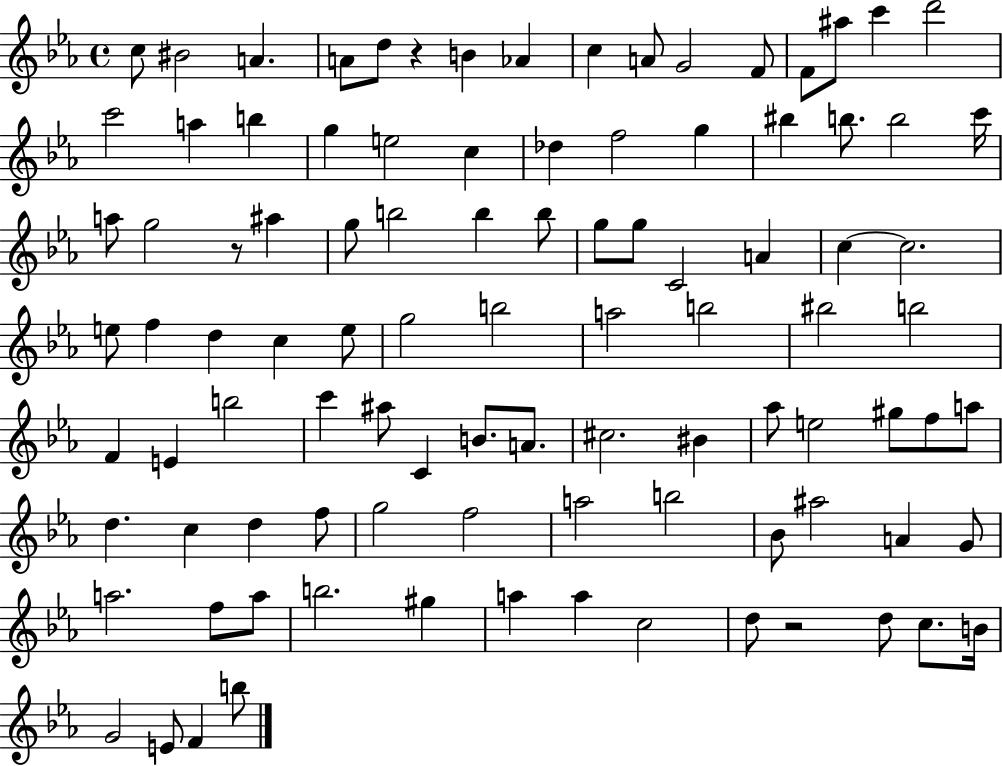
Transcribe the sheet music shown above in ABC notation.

X:1
T:
M:C
L:1/8
K:Eb
c ^B4 =A3 | =A d z2 =B2 _A2 | c2 =A G4 F | F ^a c'2 d'4 |
c'4 =a2 =b2 | g2 =e4 c2 | _d2 f4 g2 | ^b2 =b3/2 =b4 c'/2 |
=a g4 z ^a2 | g =b4 =b2 =b | g g C4 =A2 | c2- c6 |
=e f2 d2 c2 =e | g4 =b4 | =a4 =b4 | ^b4 =b4 |
F2 =E2 =b4 | c'2 ^a C2 =B3/2 =A3/2 | ^c6 ^B2 | a =e4 ^g f =a |
d3 c2 d2 f | g4 f4 | =a4 =b4 | B ^a4 =A2 G |
=a6 f =a | =b6 ^g2 | =a2 =a2 c4 | d z4 d c3/2 =B/2 |
G4 =E F2 =b |]